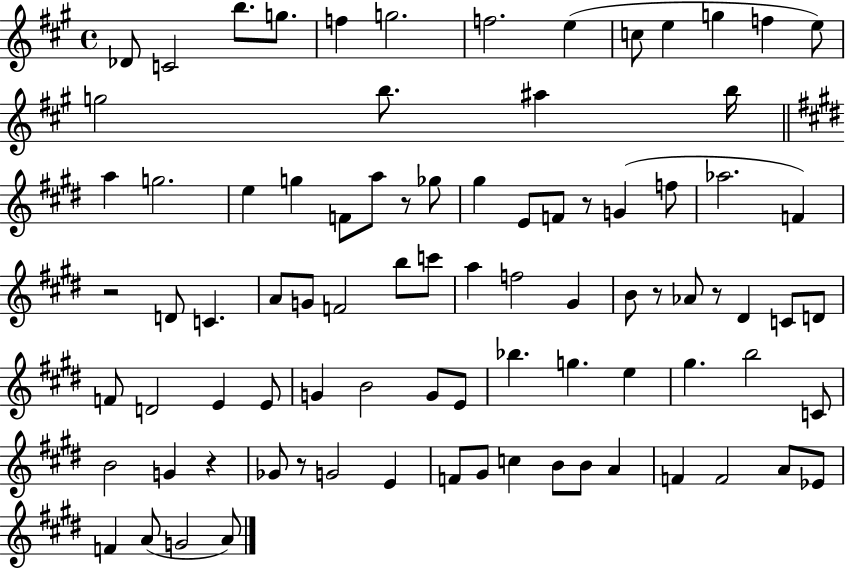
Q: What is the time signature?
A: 4/4